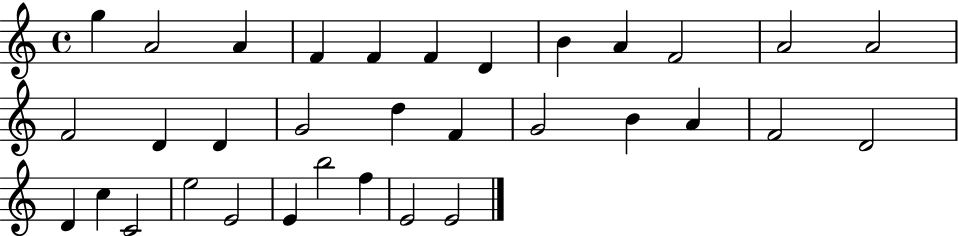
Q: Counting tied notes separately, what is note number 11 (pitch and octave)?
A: A4